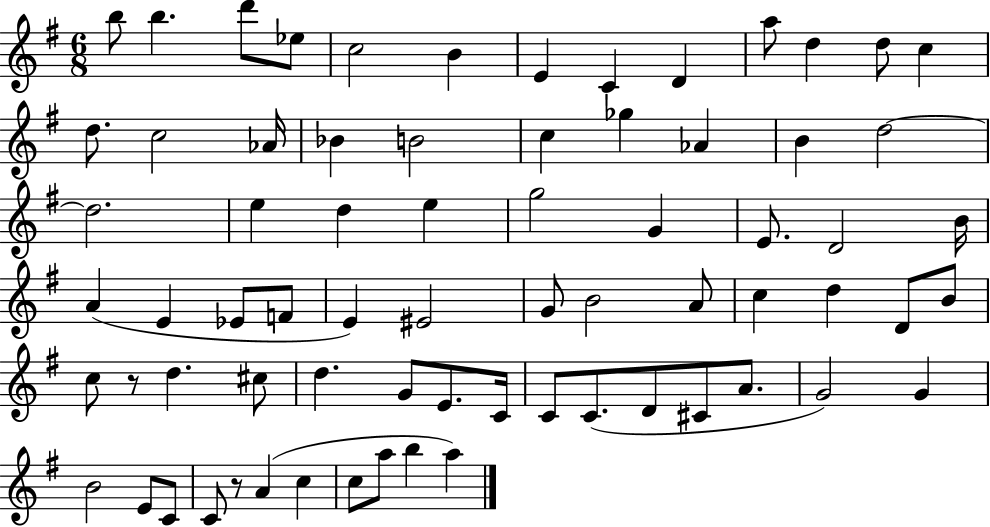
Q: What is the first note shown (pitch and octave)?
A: B5